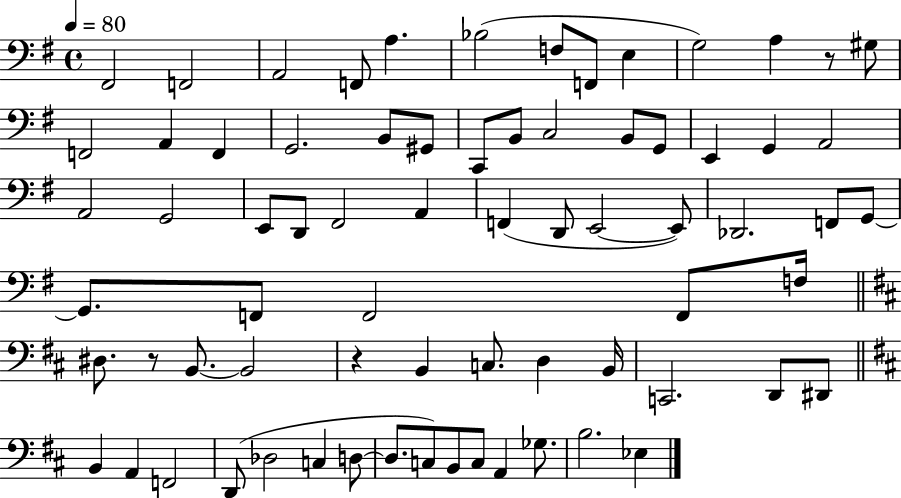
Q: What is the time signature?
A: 4/4